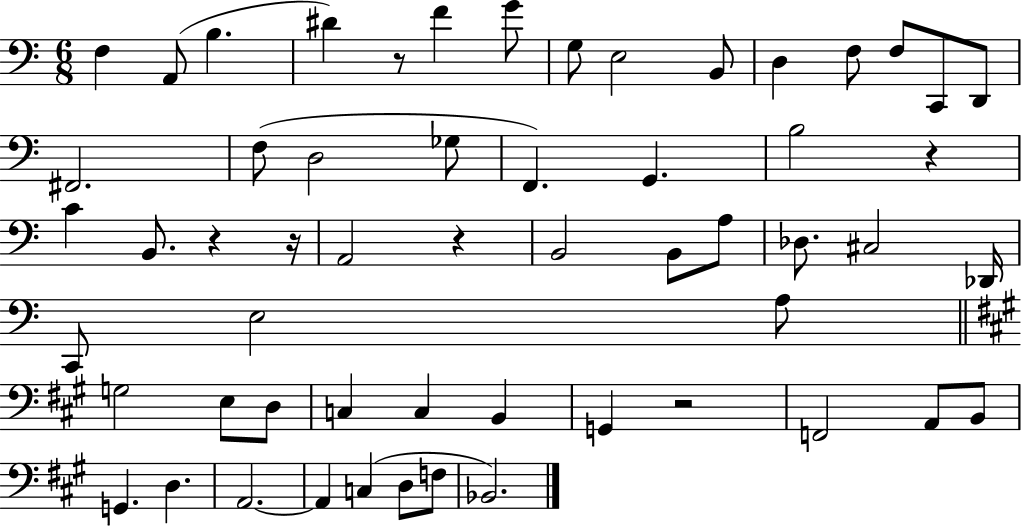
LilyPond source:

{
  \clef bass
  \numericTimeSignature
  \time 6/8
  \key c \major
  f4 a,8( b4. | dis'4) r8 f'4 g'8 | g8 e2 b,8 | d4 f8 f8 c,8 d,8 | \break fis,2. | f8( d2 ges8 | f,4.) g,4. | b2 r4 | \break c'4 b,8. r4 r16 | a,2 r4 | b,2 b,8 a8 | des8. cis2 des,16 | \break c,8 e2 a8 | \bar "||" \break \key a \major g2 e8 d8 | c4 c4 b,4 | g,4 r2 | f,2 a,8 b,8 | \break g,4. d4. | a,2.~ | a,4 c4( d8 f8 | bes,2.) | \break \bar "|."
}